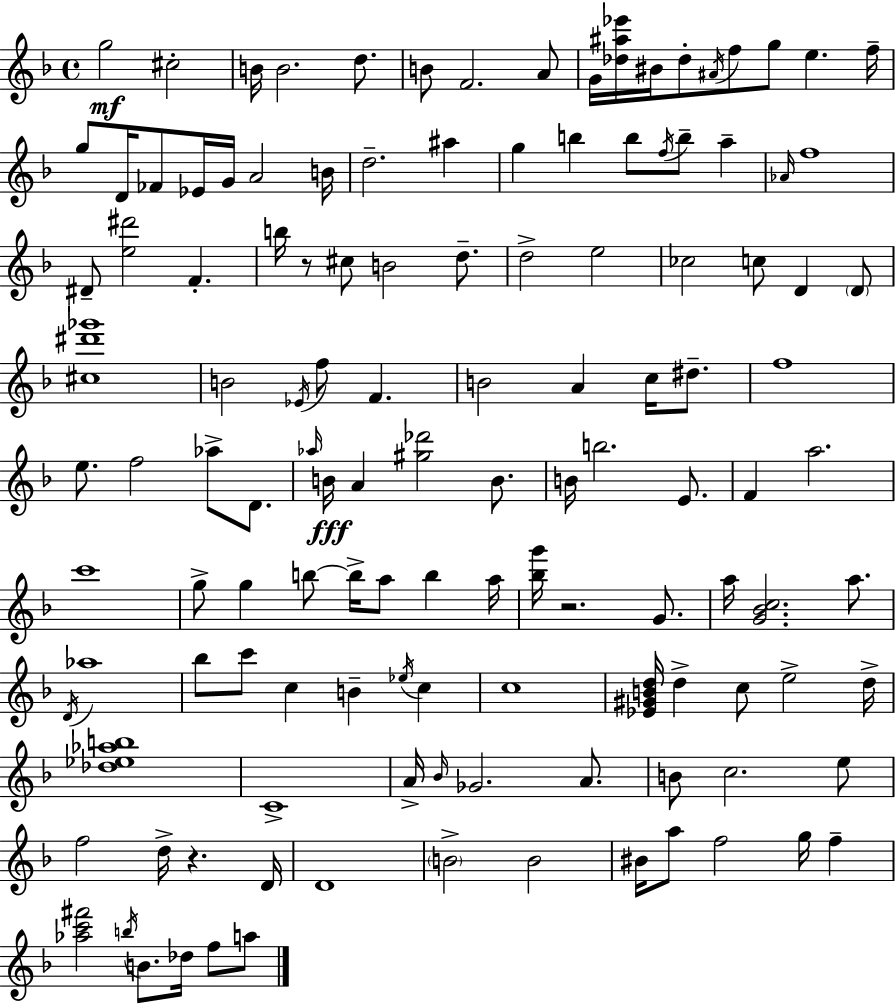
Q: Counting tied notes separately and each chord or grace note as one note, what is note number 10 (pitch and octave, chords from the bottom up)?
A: [Db5,A#5,Eb6]